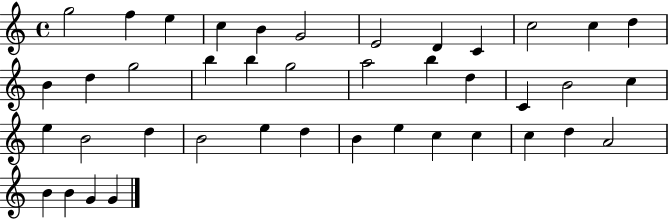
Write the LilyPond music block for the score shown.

{
  \clef treble
  \time 4/4
  \defaultTimeSignature
  \key c \major
  g''2 f''4 e''4 | c''4 b'4 g'2 | e'2 d'4 c'4 | c''2 c''4 d''4 | \break b'4 d''4 g''2 | b''4 b''4 g''2 | a''2 b''4 d''4 | c'4 b'2 c''4 | \break e''4 b'2 d''4 | b'2 e''4 d''4 | b'4 e''4 c''4 c''4 | c''4 d''4 a'2 | \break b'4 b'4 g'4 g'4 | \bar "|."
}